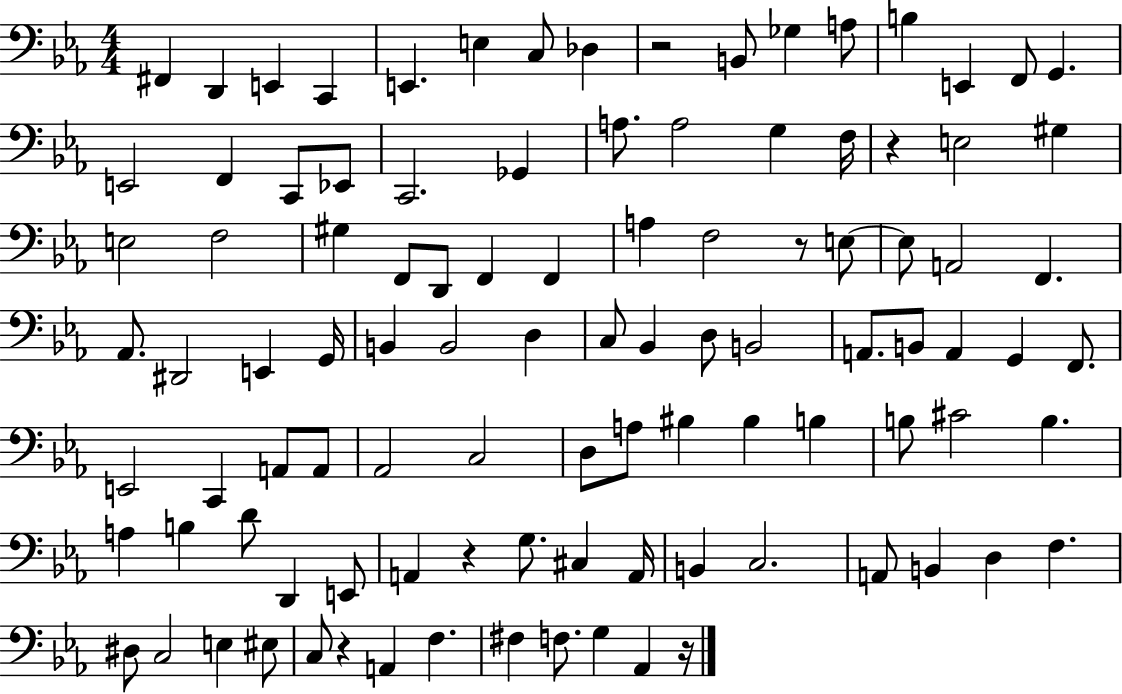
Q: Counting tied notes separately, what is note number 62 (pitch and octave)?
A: C3